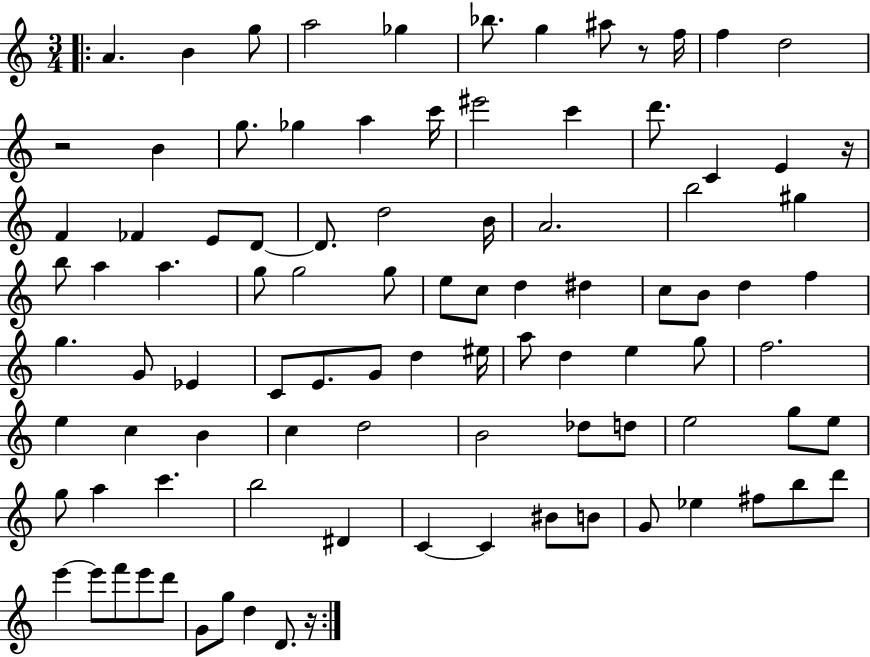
A4/q. B4/q G5/e A5/h Gb5/q Bb5/e. G5/q A#5/e R/e F5/s F5/q D5/h R/h B4/q G5/e. Gb5/q A5/q C6/s E#6/h C6/q D6/e. C4/q E4/q R/s F4/q Fb4/q E4/e D4/e D4/e. D5/h B4/s A4/h. B5/h G#5/q B5/e A5/q A5/q. G5/e G5/h G5/e E5/e C5/e D5/q D#5/q C5/e B4/e D5/q F5/q G5/q. G4/e Eb4/q C4/e E4/e. G4/e D5/q E#5/s A5/e D5/q E5/q G5/e F5/h. E5/q C5/q B4/q C5/q D5/h B4/h Db5/e D5/e E5/h G5/e E5/e G5/e A5/q C6/q. B5/h D#4/q C4/q C4/q B#4/e B4/e G4/e Eb5/q F#5/e B5/e D6/e E6/q E6/e F6/e E6/e D6/e G4/e G5/e D5/q D4/e. R/s